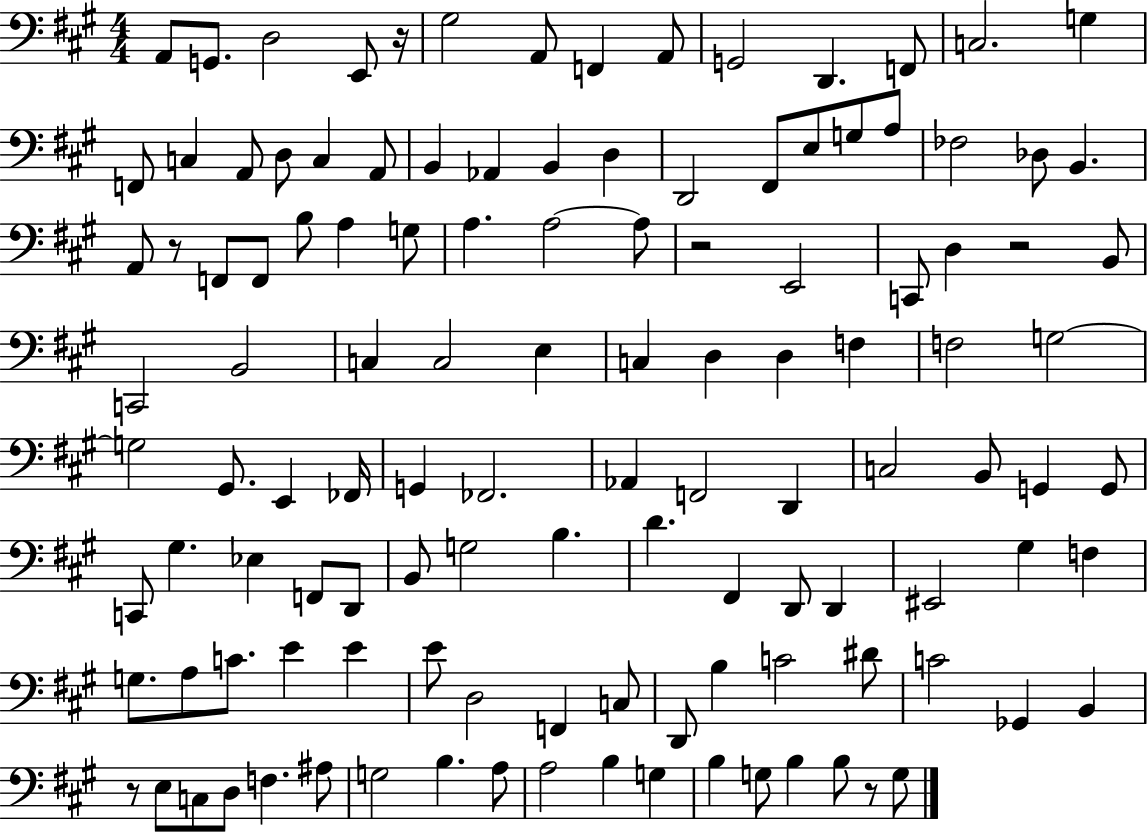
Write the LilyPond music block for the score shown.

{
  \clef bass
  \numericTimeSignature
  \time 4/4
  \key a \major
  a,8 g,8. d2 e,8 r16 | gis2 a,8 f,4 a,8 | g,2 d,4. f,8 | c2. g4 | \break f,8 c4 a,8 d8 c4 a,8 | b,4 aes,4 b,4 d4 | d,2 fis,8 e8 g8 a8 | fes2 des8 b,4. | \break a,8 r8 f,8 f,8 b8 a4 g8 | a4. a2~ a8 | r2 e,2 | c,8 d4 r2 b,8 | \break c,2 b,2 | c4 c2 e4 | c4 d4 d4 f4 | f2 g2~ | \break g2 gis,8. e,4 fes,16 | g,4 fes,2. | aes,4 f,2 d,4 | c2 b,8 g,4 g,8 | \break c,8 gis4. ees4 f,8 d,8 | b,8 g2 b4. | d'4. fis,4 d,8 d,4 | eis,2 gis4 f4 | \break g8. a8 c'8. e'4 e'4 | e'8 d2 f,4 c8 | d,8 b4 c'2 dis'8 | c'2 ges,4 b,4 | \break r8 e8 c8 d8 f4. ais8 | g2 b4. a8 | a2 b4 g4 | b4 g8 b4 b8 r8 g8 | \break \bar "|."
}